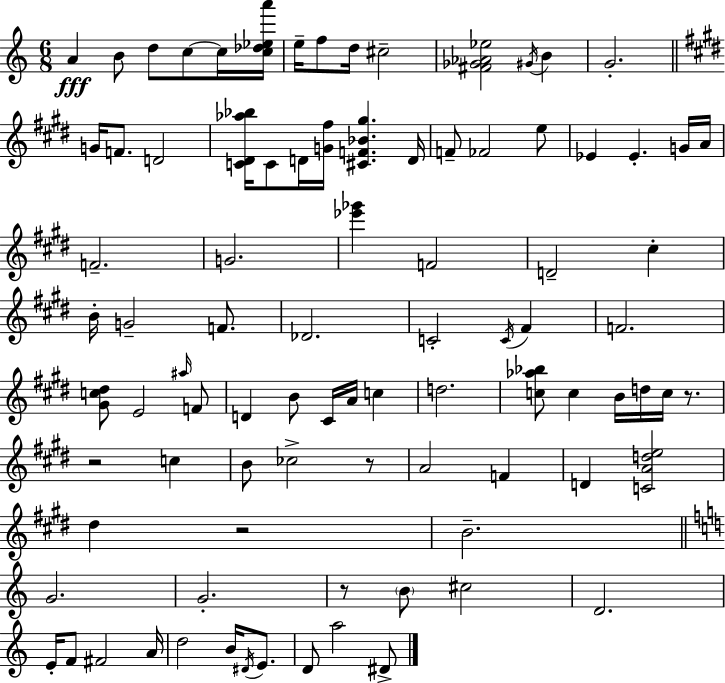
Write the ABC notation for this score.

X:1
T:
M:6/8
L:1/8
K:C
!fff!A2 B d c- c/2 [c_d_ea']/2 | !tenuto!e/2 f d/2 !tenuto!^c4 | [^F_G_A_e]4 {/^G/2} B2 | .G6 ||
K:E
=G/2 =F3/2 =D4 | [=CD_a_b]/2 =C =D/2 [=Gf]/2 [^C=F_B^g]3 =D/2 | !tenuto!=F _F4 e | _E2 ._E3 =G/2 A/2 |
!tenuto!=F6 | =G6 | [_e'_g']2 =F4 | !tenuto!=D4 .c2 |
.B/2 !tenuto!=G4 =F3/2 | _D6 | .=C4 {/=C/2} F2 | =F6 |
[G=cd] E4 {^a/2} =F | =D2 B C/2 A/2 =c2 | =d6 | [=c_a_b] =c2 =B/2 =d/2 =c/2 z3/2 |
z4 =c2 | B !accent!_c4 z | A4 =F2 | =D2 [=CA=de]4 |
d2 z4 | !tenuto!B6 ||
K:C
G6 | .G6 | z B ^c4 | D6 |
.E/2 F ^F4 A/2 | d4 B/2 {/^D/2} E3/2 | D a4 !accent!^D |]